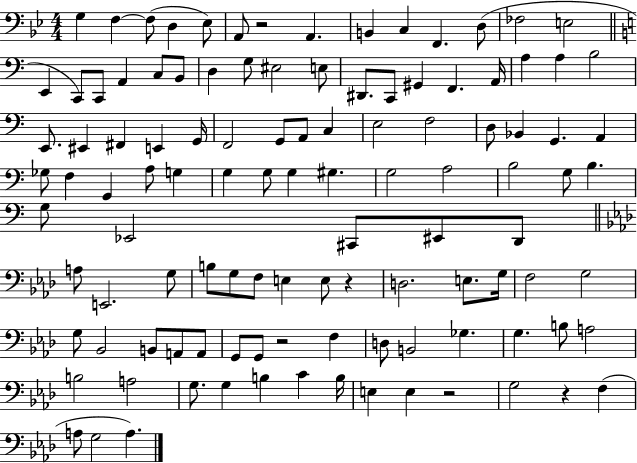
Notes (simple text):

G3/q F3/q F3/e D3/q Eb3/e A2/e R/h A2/q. B2/q C3/q F2/q. D3/e Fb3/h E3/h E2/q C2/e C2/e A2/q C3/e B2/e D3/q G3/e E#3/h E3/e D#2/e. C2/e G#2/q F2/q. A2/s A3/q A3/q B3/h E2/e. E#2/q F#2/q E2/q G2/s F2/h G2/e A2/e C3/q E3/h F3/h D3/e Bb2/q G2/q. A2/q Gb3/e F3/q G2/q A3/e G3/q G3/q G3/e G3/q G#3/q. G3/h A3/h B3/h G3/e B3/q. G3/e Eb2/h C#2/e E#2/e D2/e A3/e E2/h. G3/e B3/e G3/e F3/e E3/q E3/e R/q D3/h. E3/e. G3/s F3/h G3/h G3/e Bb2/h B2/e A2/e A2/e G2/e G2/e R/h F3/q D3/e B2/h Gb3/q. G3/q. B3/e A3/h B3/h A3/h G3/e. G3/q B3/q C4/q B3/s E3/q E3/q R/h G3/h R/q F3/q A3/e G3/h A3/q.